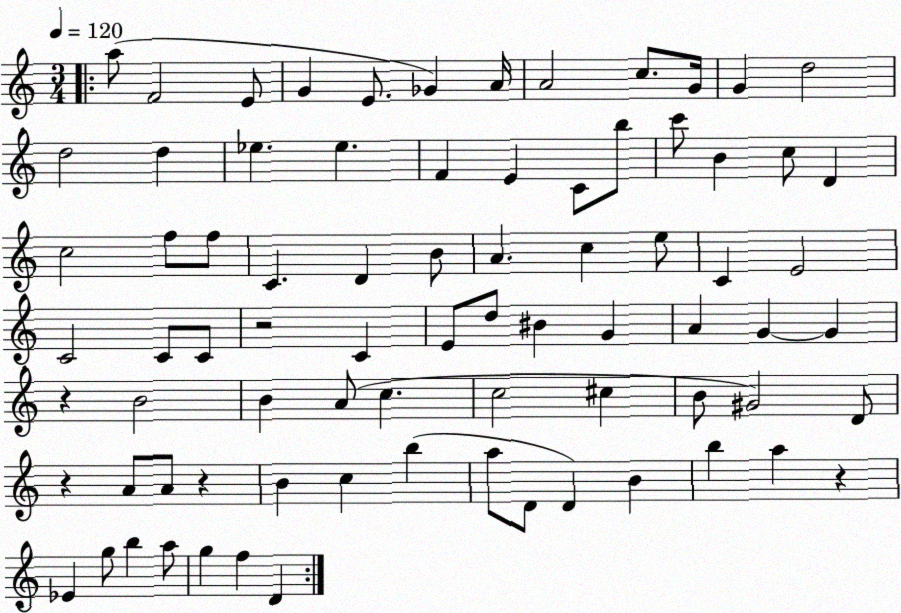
X:1
T:
M:3/4
L:1/8
Q:1/4=120
K:C
|: (a F4 E | G2 E3/2 _G2) A/2 | A4 c3/2 G/2 | G2 d4 |
d4 d2 | _e3 _e3 | F2 E2 C b | c' B2 c D2 |
c4 f f | C3 D2 B | A3 c2 e | C2 E4 |
C4 C C | z4 C2 | E d ^B2 G2 | A2 G2- G2 |
z2 B4 | B2 (A c3 | c4 ^c2 | B ^G4) D |
z2 A A z2 | B2 c2 (b2 | a D D2) B2 | b2 a2 z2 |
_E2 g b2 a | g2 f2 D2 :|